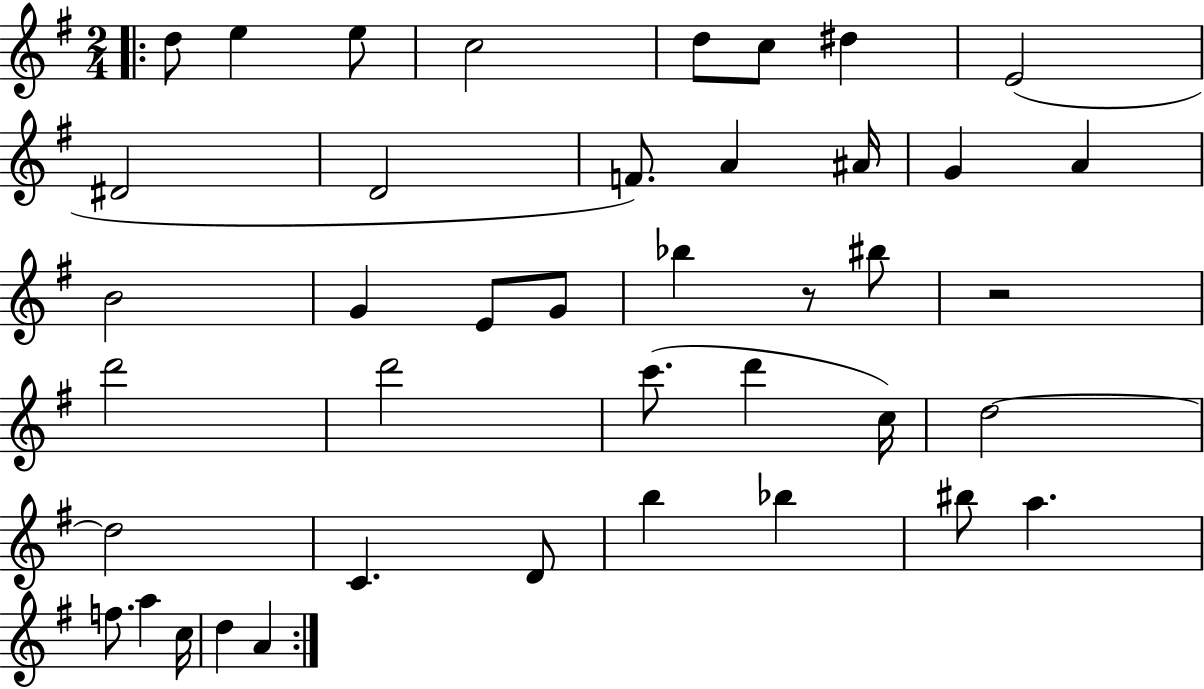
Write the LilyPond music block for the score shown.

{
  \clef treble
  \numericTimeSignature
  \time 2/4
  \key g \major
  \repeat volta 2 { \bar ".|:" d''8 e''4 e''8 | c''2 | d''8 c''8 dis''4 | e'2( | \break dis'2 | d'2 | f'8.) a'4 ais'16 | g'4 a'4 | \break b'2 | g'4 e'8 g'8 | bes''4 r8 bis''8 | r2 | \break d'''2 | d'''2 | c'''8.( d'''4 c''16) | d''2~ | \break d''2 | c'4. d'8 | b''4 bes''4 | bis''8 a''4. | \break f''8. a''4 c''16 | d''4 a'4 | }
}